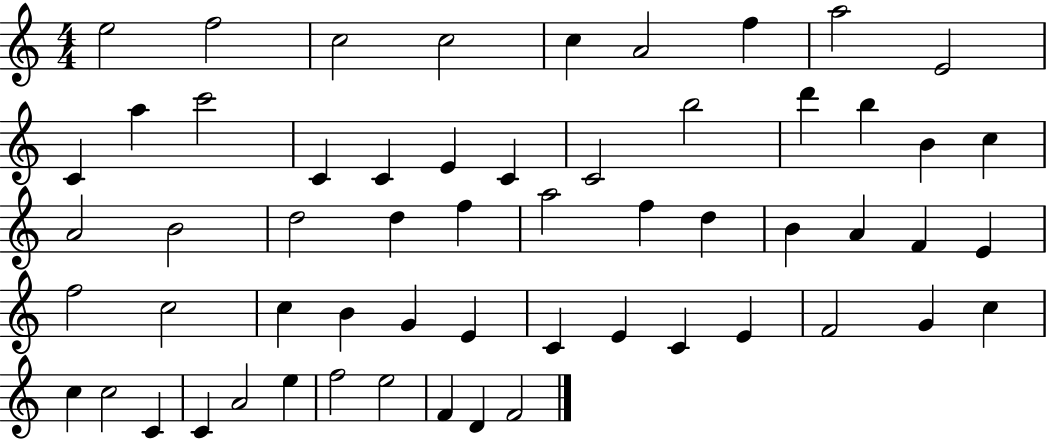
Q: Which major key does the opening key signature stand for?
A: C major